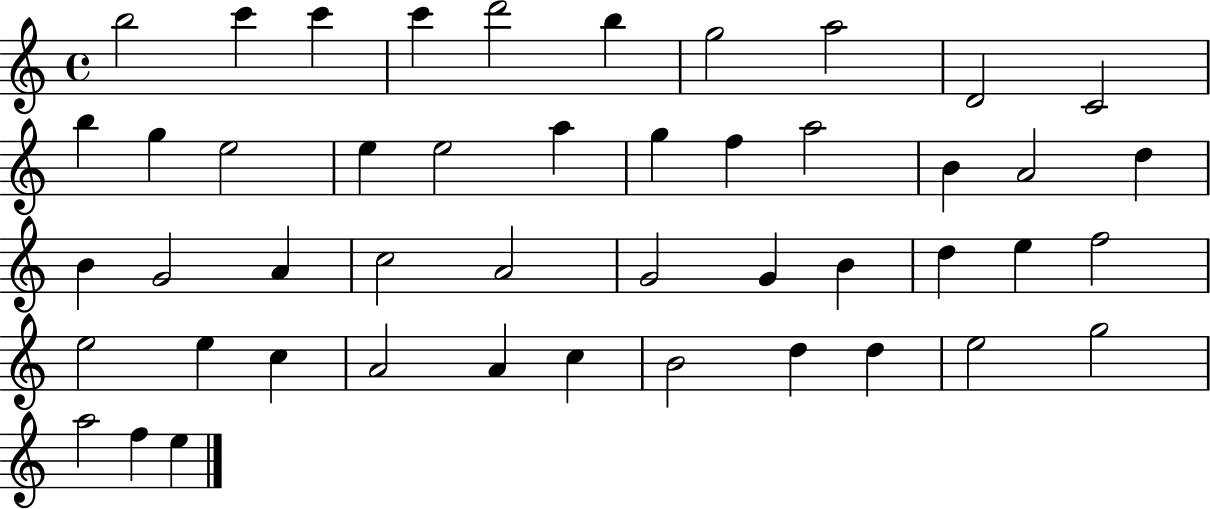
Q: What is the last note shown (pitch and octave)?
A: E5